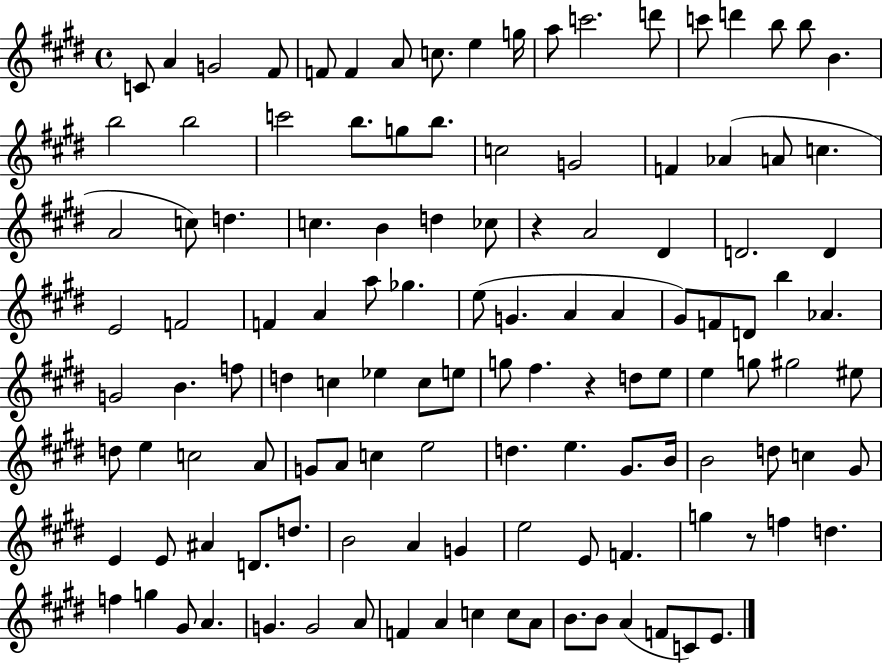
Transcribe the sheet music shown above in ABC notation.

X:1
T:
M:C
L:1/8
K:E
=C A2 =G4 F | =F =F2 A =c3/2 e2 =g/2 | a =c'6 =d' | =c' =d'2 b b B3 |
b4 b4 | =c'4 b3/2 =g b3/2 | =c4 =G4 | =F2 (_A2 =A =c3 |
A4 =c) =d3 | =c3 B2 =d2 _c | z2 A4 D2 | =D6 =D2 |
E4 =F4 | =F2 A2 a _g3 | (e =G3 A2 A2 | G) =F =D b2 _A3 |
=G4 B3 =f | =d2 =c2 _e2 =c =e | =g f3 z2 =d e | e2 =g ^g4 ^e |
=d e2 =c4 A | =G A =c2 e4 | =d3 e3 G3/2 B/2 | B4 =d =c2 G |
E2 E ^A2 =D3/2 =d3/2 | B4 A2 =G2 | e4 E =F3 | =g2 z =f2 =d3 |
=f2 =g2 ^G A3 | =G3 =G4 A | =F2 A2 =c2 =c A | B3/2 B (A2 =F =C) E3/2 |]